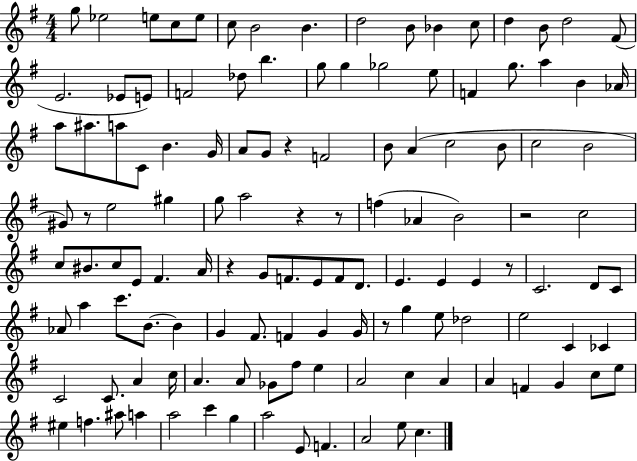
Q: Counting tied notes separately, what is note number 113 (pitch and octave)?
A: A5